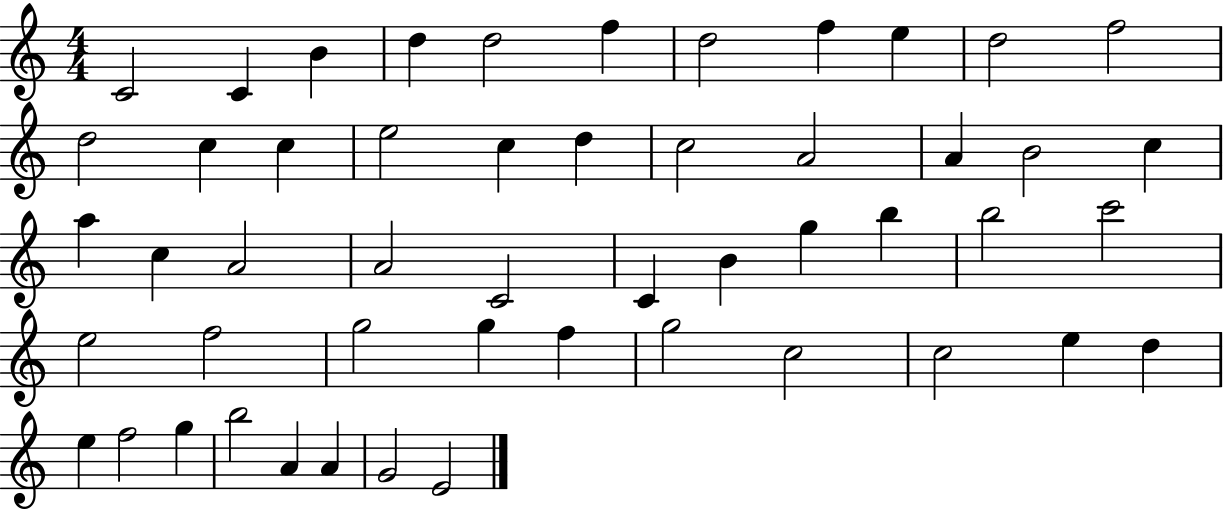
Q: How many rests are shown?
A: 0